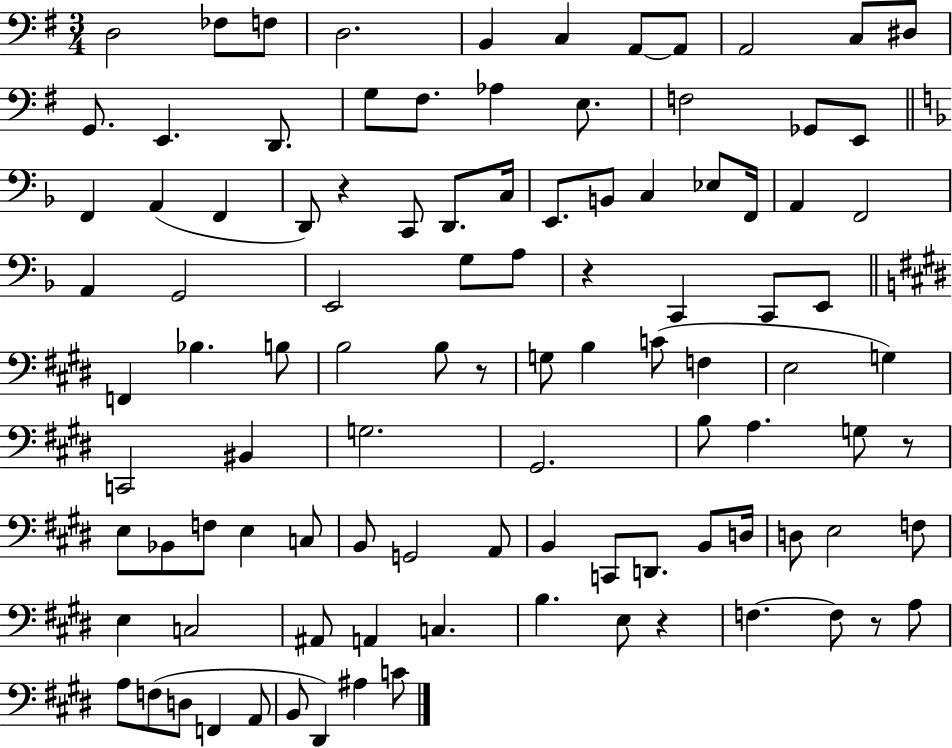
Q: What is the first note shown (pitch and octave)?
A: D3